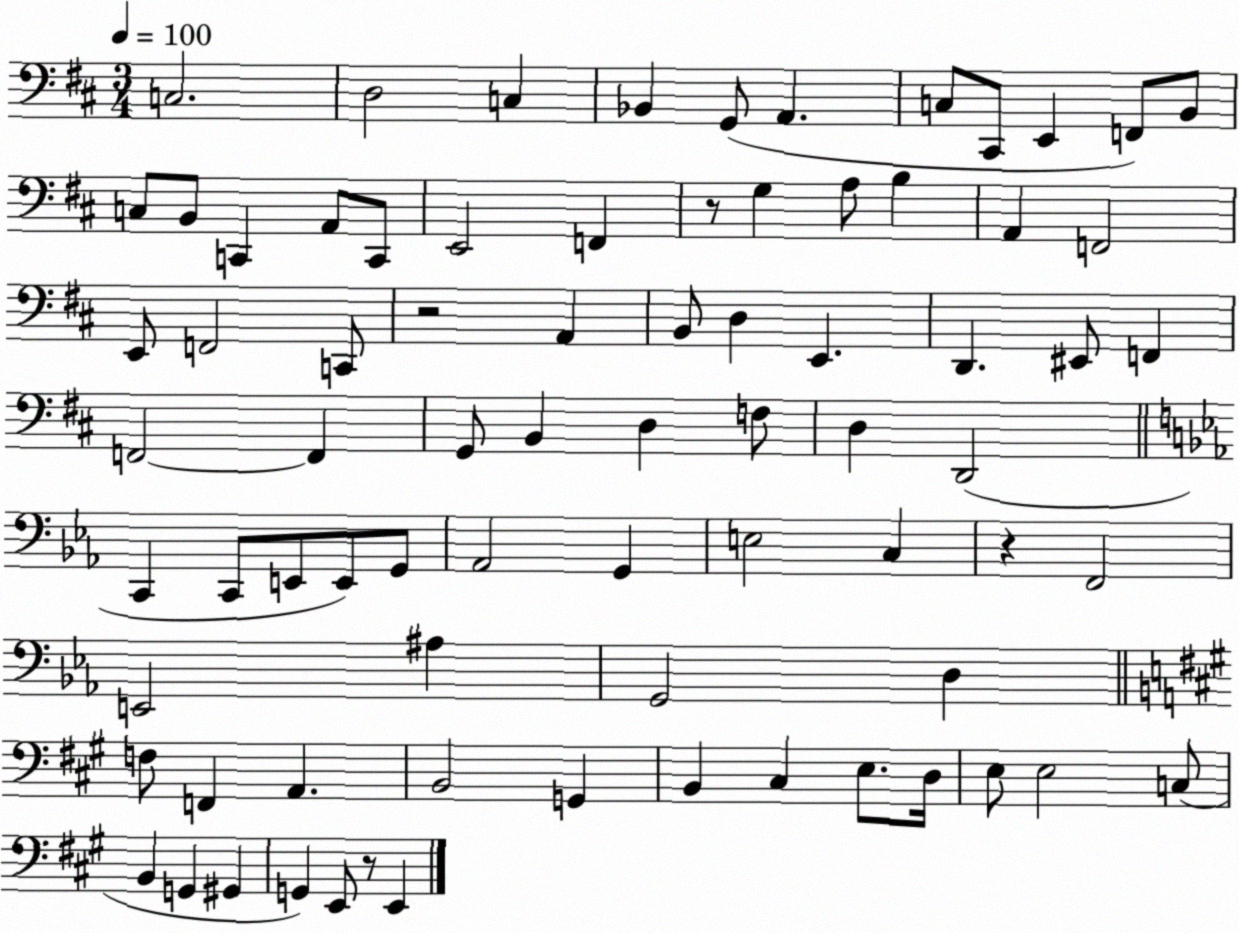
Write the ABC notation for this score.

X:1
T:
M:3/4
L:1/8
Q:1/4=100
K:D clef=bass
=C,6 | D,4 =C,2 | _B,,2 (G,, A,,3 | =C, ^C,, E,,2 =F,,) B,, |
=C, B,, =C,,2 A,, =C,, | E,,4 =F,,2 | z G,2 A, B,2 | A,,2 =F,,4 |
E,, =F,,4 =C,, | z4 A,,2 | B,, D,2 E,,3 | D,,3 ^E,, =F,,2 |
=F,,4- =F,,2 | G,, B,,2 D,2 =F, | D,2 (D,,4 ||
K:Eb clef=bass
C,,2 C,, =E,, =E,,) G,, | A,,4 G,,2 | =E,4 C,2 | z2 F,,4 |
=E,,4 ^A,2 | G,,4 D,2 ||
K:A clef=bass
=F, =F,,2 A,,3 | B,,4 =G,,2 | B,,2 C,2 E,3/2 D,/2 | E, E,4 (=C, |
B,,2 =G,,2 ^G,,2 | =G,,2) E,, z E,,2 |]